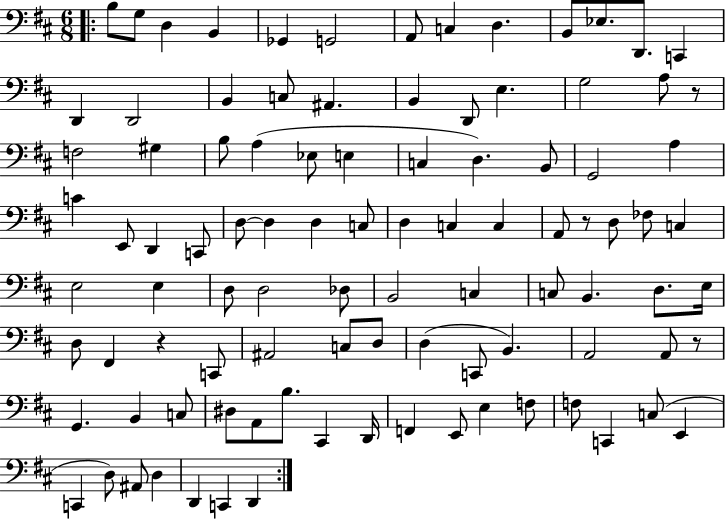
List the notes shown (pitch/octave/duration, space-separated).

B3/e G3/e D3/q B2/q Gb2/q G2/h A2/e C3/q D3/q. B2/e Eb3/e. D2/e. C2/q D2/q D2/h B2/q C3/e A#2/q. B2/q D2/e E3/q. G3/h A3/e R/e F3/h G#3/q B3/e A3/q Eb3/e E3/q C3/q D3/q. B2/e G2/h A3/q C4/q E2/e D2/q C2/e D3/e D3/q D3/q C3/e D3/q C3/q C3/q A2/e R/e D3/e Fb3/e C3/q E3/h E3/q D3/e D3/h Db3/e B2/h C3/q C3/e B2/q. D3/e. E3/s D3/e F#2/q R/q C2/e A#2/h C3/e D3/e D3/q C2/e B2/q. A2/h A2/e R/e G2/q. B2/q C3/e D#3/e A2/e B3/e. C#2/q D2/s F2/q E2/e E3/q F3/e F3/e C2/q C3/e E2/q C2/q D3/e A#2/e D3/q D2/q C2/q D2/q